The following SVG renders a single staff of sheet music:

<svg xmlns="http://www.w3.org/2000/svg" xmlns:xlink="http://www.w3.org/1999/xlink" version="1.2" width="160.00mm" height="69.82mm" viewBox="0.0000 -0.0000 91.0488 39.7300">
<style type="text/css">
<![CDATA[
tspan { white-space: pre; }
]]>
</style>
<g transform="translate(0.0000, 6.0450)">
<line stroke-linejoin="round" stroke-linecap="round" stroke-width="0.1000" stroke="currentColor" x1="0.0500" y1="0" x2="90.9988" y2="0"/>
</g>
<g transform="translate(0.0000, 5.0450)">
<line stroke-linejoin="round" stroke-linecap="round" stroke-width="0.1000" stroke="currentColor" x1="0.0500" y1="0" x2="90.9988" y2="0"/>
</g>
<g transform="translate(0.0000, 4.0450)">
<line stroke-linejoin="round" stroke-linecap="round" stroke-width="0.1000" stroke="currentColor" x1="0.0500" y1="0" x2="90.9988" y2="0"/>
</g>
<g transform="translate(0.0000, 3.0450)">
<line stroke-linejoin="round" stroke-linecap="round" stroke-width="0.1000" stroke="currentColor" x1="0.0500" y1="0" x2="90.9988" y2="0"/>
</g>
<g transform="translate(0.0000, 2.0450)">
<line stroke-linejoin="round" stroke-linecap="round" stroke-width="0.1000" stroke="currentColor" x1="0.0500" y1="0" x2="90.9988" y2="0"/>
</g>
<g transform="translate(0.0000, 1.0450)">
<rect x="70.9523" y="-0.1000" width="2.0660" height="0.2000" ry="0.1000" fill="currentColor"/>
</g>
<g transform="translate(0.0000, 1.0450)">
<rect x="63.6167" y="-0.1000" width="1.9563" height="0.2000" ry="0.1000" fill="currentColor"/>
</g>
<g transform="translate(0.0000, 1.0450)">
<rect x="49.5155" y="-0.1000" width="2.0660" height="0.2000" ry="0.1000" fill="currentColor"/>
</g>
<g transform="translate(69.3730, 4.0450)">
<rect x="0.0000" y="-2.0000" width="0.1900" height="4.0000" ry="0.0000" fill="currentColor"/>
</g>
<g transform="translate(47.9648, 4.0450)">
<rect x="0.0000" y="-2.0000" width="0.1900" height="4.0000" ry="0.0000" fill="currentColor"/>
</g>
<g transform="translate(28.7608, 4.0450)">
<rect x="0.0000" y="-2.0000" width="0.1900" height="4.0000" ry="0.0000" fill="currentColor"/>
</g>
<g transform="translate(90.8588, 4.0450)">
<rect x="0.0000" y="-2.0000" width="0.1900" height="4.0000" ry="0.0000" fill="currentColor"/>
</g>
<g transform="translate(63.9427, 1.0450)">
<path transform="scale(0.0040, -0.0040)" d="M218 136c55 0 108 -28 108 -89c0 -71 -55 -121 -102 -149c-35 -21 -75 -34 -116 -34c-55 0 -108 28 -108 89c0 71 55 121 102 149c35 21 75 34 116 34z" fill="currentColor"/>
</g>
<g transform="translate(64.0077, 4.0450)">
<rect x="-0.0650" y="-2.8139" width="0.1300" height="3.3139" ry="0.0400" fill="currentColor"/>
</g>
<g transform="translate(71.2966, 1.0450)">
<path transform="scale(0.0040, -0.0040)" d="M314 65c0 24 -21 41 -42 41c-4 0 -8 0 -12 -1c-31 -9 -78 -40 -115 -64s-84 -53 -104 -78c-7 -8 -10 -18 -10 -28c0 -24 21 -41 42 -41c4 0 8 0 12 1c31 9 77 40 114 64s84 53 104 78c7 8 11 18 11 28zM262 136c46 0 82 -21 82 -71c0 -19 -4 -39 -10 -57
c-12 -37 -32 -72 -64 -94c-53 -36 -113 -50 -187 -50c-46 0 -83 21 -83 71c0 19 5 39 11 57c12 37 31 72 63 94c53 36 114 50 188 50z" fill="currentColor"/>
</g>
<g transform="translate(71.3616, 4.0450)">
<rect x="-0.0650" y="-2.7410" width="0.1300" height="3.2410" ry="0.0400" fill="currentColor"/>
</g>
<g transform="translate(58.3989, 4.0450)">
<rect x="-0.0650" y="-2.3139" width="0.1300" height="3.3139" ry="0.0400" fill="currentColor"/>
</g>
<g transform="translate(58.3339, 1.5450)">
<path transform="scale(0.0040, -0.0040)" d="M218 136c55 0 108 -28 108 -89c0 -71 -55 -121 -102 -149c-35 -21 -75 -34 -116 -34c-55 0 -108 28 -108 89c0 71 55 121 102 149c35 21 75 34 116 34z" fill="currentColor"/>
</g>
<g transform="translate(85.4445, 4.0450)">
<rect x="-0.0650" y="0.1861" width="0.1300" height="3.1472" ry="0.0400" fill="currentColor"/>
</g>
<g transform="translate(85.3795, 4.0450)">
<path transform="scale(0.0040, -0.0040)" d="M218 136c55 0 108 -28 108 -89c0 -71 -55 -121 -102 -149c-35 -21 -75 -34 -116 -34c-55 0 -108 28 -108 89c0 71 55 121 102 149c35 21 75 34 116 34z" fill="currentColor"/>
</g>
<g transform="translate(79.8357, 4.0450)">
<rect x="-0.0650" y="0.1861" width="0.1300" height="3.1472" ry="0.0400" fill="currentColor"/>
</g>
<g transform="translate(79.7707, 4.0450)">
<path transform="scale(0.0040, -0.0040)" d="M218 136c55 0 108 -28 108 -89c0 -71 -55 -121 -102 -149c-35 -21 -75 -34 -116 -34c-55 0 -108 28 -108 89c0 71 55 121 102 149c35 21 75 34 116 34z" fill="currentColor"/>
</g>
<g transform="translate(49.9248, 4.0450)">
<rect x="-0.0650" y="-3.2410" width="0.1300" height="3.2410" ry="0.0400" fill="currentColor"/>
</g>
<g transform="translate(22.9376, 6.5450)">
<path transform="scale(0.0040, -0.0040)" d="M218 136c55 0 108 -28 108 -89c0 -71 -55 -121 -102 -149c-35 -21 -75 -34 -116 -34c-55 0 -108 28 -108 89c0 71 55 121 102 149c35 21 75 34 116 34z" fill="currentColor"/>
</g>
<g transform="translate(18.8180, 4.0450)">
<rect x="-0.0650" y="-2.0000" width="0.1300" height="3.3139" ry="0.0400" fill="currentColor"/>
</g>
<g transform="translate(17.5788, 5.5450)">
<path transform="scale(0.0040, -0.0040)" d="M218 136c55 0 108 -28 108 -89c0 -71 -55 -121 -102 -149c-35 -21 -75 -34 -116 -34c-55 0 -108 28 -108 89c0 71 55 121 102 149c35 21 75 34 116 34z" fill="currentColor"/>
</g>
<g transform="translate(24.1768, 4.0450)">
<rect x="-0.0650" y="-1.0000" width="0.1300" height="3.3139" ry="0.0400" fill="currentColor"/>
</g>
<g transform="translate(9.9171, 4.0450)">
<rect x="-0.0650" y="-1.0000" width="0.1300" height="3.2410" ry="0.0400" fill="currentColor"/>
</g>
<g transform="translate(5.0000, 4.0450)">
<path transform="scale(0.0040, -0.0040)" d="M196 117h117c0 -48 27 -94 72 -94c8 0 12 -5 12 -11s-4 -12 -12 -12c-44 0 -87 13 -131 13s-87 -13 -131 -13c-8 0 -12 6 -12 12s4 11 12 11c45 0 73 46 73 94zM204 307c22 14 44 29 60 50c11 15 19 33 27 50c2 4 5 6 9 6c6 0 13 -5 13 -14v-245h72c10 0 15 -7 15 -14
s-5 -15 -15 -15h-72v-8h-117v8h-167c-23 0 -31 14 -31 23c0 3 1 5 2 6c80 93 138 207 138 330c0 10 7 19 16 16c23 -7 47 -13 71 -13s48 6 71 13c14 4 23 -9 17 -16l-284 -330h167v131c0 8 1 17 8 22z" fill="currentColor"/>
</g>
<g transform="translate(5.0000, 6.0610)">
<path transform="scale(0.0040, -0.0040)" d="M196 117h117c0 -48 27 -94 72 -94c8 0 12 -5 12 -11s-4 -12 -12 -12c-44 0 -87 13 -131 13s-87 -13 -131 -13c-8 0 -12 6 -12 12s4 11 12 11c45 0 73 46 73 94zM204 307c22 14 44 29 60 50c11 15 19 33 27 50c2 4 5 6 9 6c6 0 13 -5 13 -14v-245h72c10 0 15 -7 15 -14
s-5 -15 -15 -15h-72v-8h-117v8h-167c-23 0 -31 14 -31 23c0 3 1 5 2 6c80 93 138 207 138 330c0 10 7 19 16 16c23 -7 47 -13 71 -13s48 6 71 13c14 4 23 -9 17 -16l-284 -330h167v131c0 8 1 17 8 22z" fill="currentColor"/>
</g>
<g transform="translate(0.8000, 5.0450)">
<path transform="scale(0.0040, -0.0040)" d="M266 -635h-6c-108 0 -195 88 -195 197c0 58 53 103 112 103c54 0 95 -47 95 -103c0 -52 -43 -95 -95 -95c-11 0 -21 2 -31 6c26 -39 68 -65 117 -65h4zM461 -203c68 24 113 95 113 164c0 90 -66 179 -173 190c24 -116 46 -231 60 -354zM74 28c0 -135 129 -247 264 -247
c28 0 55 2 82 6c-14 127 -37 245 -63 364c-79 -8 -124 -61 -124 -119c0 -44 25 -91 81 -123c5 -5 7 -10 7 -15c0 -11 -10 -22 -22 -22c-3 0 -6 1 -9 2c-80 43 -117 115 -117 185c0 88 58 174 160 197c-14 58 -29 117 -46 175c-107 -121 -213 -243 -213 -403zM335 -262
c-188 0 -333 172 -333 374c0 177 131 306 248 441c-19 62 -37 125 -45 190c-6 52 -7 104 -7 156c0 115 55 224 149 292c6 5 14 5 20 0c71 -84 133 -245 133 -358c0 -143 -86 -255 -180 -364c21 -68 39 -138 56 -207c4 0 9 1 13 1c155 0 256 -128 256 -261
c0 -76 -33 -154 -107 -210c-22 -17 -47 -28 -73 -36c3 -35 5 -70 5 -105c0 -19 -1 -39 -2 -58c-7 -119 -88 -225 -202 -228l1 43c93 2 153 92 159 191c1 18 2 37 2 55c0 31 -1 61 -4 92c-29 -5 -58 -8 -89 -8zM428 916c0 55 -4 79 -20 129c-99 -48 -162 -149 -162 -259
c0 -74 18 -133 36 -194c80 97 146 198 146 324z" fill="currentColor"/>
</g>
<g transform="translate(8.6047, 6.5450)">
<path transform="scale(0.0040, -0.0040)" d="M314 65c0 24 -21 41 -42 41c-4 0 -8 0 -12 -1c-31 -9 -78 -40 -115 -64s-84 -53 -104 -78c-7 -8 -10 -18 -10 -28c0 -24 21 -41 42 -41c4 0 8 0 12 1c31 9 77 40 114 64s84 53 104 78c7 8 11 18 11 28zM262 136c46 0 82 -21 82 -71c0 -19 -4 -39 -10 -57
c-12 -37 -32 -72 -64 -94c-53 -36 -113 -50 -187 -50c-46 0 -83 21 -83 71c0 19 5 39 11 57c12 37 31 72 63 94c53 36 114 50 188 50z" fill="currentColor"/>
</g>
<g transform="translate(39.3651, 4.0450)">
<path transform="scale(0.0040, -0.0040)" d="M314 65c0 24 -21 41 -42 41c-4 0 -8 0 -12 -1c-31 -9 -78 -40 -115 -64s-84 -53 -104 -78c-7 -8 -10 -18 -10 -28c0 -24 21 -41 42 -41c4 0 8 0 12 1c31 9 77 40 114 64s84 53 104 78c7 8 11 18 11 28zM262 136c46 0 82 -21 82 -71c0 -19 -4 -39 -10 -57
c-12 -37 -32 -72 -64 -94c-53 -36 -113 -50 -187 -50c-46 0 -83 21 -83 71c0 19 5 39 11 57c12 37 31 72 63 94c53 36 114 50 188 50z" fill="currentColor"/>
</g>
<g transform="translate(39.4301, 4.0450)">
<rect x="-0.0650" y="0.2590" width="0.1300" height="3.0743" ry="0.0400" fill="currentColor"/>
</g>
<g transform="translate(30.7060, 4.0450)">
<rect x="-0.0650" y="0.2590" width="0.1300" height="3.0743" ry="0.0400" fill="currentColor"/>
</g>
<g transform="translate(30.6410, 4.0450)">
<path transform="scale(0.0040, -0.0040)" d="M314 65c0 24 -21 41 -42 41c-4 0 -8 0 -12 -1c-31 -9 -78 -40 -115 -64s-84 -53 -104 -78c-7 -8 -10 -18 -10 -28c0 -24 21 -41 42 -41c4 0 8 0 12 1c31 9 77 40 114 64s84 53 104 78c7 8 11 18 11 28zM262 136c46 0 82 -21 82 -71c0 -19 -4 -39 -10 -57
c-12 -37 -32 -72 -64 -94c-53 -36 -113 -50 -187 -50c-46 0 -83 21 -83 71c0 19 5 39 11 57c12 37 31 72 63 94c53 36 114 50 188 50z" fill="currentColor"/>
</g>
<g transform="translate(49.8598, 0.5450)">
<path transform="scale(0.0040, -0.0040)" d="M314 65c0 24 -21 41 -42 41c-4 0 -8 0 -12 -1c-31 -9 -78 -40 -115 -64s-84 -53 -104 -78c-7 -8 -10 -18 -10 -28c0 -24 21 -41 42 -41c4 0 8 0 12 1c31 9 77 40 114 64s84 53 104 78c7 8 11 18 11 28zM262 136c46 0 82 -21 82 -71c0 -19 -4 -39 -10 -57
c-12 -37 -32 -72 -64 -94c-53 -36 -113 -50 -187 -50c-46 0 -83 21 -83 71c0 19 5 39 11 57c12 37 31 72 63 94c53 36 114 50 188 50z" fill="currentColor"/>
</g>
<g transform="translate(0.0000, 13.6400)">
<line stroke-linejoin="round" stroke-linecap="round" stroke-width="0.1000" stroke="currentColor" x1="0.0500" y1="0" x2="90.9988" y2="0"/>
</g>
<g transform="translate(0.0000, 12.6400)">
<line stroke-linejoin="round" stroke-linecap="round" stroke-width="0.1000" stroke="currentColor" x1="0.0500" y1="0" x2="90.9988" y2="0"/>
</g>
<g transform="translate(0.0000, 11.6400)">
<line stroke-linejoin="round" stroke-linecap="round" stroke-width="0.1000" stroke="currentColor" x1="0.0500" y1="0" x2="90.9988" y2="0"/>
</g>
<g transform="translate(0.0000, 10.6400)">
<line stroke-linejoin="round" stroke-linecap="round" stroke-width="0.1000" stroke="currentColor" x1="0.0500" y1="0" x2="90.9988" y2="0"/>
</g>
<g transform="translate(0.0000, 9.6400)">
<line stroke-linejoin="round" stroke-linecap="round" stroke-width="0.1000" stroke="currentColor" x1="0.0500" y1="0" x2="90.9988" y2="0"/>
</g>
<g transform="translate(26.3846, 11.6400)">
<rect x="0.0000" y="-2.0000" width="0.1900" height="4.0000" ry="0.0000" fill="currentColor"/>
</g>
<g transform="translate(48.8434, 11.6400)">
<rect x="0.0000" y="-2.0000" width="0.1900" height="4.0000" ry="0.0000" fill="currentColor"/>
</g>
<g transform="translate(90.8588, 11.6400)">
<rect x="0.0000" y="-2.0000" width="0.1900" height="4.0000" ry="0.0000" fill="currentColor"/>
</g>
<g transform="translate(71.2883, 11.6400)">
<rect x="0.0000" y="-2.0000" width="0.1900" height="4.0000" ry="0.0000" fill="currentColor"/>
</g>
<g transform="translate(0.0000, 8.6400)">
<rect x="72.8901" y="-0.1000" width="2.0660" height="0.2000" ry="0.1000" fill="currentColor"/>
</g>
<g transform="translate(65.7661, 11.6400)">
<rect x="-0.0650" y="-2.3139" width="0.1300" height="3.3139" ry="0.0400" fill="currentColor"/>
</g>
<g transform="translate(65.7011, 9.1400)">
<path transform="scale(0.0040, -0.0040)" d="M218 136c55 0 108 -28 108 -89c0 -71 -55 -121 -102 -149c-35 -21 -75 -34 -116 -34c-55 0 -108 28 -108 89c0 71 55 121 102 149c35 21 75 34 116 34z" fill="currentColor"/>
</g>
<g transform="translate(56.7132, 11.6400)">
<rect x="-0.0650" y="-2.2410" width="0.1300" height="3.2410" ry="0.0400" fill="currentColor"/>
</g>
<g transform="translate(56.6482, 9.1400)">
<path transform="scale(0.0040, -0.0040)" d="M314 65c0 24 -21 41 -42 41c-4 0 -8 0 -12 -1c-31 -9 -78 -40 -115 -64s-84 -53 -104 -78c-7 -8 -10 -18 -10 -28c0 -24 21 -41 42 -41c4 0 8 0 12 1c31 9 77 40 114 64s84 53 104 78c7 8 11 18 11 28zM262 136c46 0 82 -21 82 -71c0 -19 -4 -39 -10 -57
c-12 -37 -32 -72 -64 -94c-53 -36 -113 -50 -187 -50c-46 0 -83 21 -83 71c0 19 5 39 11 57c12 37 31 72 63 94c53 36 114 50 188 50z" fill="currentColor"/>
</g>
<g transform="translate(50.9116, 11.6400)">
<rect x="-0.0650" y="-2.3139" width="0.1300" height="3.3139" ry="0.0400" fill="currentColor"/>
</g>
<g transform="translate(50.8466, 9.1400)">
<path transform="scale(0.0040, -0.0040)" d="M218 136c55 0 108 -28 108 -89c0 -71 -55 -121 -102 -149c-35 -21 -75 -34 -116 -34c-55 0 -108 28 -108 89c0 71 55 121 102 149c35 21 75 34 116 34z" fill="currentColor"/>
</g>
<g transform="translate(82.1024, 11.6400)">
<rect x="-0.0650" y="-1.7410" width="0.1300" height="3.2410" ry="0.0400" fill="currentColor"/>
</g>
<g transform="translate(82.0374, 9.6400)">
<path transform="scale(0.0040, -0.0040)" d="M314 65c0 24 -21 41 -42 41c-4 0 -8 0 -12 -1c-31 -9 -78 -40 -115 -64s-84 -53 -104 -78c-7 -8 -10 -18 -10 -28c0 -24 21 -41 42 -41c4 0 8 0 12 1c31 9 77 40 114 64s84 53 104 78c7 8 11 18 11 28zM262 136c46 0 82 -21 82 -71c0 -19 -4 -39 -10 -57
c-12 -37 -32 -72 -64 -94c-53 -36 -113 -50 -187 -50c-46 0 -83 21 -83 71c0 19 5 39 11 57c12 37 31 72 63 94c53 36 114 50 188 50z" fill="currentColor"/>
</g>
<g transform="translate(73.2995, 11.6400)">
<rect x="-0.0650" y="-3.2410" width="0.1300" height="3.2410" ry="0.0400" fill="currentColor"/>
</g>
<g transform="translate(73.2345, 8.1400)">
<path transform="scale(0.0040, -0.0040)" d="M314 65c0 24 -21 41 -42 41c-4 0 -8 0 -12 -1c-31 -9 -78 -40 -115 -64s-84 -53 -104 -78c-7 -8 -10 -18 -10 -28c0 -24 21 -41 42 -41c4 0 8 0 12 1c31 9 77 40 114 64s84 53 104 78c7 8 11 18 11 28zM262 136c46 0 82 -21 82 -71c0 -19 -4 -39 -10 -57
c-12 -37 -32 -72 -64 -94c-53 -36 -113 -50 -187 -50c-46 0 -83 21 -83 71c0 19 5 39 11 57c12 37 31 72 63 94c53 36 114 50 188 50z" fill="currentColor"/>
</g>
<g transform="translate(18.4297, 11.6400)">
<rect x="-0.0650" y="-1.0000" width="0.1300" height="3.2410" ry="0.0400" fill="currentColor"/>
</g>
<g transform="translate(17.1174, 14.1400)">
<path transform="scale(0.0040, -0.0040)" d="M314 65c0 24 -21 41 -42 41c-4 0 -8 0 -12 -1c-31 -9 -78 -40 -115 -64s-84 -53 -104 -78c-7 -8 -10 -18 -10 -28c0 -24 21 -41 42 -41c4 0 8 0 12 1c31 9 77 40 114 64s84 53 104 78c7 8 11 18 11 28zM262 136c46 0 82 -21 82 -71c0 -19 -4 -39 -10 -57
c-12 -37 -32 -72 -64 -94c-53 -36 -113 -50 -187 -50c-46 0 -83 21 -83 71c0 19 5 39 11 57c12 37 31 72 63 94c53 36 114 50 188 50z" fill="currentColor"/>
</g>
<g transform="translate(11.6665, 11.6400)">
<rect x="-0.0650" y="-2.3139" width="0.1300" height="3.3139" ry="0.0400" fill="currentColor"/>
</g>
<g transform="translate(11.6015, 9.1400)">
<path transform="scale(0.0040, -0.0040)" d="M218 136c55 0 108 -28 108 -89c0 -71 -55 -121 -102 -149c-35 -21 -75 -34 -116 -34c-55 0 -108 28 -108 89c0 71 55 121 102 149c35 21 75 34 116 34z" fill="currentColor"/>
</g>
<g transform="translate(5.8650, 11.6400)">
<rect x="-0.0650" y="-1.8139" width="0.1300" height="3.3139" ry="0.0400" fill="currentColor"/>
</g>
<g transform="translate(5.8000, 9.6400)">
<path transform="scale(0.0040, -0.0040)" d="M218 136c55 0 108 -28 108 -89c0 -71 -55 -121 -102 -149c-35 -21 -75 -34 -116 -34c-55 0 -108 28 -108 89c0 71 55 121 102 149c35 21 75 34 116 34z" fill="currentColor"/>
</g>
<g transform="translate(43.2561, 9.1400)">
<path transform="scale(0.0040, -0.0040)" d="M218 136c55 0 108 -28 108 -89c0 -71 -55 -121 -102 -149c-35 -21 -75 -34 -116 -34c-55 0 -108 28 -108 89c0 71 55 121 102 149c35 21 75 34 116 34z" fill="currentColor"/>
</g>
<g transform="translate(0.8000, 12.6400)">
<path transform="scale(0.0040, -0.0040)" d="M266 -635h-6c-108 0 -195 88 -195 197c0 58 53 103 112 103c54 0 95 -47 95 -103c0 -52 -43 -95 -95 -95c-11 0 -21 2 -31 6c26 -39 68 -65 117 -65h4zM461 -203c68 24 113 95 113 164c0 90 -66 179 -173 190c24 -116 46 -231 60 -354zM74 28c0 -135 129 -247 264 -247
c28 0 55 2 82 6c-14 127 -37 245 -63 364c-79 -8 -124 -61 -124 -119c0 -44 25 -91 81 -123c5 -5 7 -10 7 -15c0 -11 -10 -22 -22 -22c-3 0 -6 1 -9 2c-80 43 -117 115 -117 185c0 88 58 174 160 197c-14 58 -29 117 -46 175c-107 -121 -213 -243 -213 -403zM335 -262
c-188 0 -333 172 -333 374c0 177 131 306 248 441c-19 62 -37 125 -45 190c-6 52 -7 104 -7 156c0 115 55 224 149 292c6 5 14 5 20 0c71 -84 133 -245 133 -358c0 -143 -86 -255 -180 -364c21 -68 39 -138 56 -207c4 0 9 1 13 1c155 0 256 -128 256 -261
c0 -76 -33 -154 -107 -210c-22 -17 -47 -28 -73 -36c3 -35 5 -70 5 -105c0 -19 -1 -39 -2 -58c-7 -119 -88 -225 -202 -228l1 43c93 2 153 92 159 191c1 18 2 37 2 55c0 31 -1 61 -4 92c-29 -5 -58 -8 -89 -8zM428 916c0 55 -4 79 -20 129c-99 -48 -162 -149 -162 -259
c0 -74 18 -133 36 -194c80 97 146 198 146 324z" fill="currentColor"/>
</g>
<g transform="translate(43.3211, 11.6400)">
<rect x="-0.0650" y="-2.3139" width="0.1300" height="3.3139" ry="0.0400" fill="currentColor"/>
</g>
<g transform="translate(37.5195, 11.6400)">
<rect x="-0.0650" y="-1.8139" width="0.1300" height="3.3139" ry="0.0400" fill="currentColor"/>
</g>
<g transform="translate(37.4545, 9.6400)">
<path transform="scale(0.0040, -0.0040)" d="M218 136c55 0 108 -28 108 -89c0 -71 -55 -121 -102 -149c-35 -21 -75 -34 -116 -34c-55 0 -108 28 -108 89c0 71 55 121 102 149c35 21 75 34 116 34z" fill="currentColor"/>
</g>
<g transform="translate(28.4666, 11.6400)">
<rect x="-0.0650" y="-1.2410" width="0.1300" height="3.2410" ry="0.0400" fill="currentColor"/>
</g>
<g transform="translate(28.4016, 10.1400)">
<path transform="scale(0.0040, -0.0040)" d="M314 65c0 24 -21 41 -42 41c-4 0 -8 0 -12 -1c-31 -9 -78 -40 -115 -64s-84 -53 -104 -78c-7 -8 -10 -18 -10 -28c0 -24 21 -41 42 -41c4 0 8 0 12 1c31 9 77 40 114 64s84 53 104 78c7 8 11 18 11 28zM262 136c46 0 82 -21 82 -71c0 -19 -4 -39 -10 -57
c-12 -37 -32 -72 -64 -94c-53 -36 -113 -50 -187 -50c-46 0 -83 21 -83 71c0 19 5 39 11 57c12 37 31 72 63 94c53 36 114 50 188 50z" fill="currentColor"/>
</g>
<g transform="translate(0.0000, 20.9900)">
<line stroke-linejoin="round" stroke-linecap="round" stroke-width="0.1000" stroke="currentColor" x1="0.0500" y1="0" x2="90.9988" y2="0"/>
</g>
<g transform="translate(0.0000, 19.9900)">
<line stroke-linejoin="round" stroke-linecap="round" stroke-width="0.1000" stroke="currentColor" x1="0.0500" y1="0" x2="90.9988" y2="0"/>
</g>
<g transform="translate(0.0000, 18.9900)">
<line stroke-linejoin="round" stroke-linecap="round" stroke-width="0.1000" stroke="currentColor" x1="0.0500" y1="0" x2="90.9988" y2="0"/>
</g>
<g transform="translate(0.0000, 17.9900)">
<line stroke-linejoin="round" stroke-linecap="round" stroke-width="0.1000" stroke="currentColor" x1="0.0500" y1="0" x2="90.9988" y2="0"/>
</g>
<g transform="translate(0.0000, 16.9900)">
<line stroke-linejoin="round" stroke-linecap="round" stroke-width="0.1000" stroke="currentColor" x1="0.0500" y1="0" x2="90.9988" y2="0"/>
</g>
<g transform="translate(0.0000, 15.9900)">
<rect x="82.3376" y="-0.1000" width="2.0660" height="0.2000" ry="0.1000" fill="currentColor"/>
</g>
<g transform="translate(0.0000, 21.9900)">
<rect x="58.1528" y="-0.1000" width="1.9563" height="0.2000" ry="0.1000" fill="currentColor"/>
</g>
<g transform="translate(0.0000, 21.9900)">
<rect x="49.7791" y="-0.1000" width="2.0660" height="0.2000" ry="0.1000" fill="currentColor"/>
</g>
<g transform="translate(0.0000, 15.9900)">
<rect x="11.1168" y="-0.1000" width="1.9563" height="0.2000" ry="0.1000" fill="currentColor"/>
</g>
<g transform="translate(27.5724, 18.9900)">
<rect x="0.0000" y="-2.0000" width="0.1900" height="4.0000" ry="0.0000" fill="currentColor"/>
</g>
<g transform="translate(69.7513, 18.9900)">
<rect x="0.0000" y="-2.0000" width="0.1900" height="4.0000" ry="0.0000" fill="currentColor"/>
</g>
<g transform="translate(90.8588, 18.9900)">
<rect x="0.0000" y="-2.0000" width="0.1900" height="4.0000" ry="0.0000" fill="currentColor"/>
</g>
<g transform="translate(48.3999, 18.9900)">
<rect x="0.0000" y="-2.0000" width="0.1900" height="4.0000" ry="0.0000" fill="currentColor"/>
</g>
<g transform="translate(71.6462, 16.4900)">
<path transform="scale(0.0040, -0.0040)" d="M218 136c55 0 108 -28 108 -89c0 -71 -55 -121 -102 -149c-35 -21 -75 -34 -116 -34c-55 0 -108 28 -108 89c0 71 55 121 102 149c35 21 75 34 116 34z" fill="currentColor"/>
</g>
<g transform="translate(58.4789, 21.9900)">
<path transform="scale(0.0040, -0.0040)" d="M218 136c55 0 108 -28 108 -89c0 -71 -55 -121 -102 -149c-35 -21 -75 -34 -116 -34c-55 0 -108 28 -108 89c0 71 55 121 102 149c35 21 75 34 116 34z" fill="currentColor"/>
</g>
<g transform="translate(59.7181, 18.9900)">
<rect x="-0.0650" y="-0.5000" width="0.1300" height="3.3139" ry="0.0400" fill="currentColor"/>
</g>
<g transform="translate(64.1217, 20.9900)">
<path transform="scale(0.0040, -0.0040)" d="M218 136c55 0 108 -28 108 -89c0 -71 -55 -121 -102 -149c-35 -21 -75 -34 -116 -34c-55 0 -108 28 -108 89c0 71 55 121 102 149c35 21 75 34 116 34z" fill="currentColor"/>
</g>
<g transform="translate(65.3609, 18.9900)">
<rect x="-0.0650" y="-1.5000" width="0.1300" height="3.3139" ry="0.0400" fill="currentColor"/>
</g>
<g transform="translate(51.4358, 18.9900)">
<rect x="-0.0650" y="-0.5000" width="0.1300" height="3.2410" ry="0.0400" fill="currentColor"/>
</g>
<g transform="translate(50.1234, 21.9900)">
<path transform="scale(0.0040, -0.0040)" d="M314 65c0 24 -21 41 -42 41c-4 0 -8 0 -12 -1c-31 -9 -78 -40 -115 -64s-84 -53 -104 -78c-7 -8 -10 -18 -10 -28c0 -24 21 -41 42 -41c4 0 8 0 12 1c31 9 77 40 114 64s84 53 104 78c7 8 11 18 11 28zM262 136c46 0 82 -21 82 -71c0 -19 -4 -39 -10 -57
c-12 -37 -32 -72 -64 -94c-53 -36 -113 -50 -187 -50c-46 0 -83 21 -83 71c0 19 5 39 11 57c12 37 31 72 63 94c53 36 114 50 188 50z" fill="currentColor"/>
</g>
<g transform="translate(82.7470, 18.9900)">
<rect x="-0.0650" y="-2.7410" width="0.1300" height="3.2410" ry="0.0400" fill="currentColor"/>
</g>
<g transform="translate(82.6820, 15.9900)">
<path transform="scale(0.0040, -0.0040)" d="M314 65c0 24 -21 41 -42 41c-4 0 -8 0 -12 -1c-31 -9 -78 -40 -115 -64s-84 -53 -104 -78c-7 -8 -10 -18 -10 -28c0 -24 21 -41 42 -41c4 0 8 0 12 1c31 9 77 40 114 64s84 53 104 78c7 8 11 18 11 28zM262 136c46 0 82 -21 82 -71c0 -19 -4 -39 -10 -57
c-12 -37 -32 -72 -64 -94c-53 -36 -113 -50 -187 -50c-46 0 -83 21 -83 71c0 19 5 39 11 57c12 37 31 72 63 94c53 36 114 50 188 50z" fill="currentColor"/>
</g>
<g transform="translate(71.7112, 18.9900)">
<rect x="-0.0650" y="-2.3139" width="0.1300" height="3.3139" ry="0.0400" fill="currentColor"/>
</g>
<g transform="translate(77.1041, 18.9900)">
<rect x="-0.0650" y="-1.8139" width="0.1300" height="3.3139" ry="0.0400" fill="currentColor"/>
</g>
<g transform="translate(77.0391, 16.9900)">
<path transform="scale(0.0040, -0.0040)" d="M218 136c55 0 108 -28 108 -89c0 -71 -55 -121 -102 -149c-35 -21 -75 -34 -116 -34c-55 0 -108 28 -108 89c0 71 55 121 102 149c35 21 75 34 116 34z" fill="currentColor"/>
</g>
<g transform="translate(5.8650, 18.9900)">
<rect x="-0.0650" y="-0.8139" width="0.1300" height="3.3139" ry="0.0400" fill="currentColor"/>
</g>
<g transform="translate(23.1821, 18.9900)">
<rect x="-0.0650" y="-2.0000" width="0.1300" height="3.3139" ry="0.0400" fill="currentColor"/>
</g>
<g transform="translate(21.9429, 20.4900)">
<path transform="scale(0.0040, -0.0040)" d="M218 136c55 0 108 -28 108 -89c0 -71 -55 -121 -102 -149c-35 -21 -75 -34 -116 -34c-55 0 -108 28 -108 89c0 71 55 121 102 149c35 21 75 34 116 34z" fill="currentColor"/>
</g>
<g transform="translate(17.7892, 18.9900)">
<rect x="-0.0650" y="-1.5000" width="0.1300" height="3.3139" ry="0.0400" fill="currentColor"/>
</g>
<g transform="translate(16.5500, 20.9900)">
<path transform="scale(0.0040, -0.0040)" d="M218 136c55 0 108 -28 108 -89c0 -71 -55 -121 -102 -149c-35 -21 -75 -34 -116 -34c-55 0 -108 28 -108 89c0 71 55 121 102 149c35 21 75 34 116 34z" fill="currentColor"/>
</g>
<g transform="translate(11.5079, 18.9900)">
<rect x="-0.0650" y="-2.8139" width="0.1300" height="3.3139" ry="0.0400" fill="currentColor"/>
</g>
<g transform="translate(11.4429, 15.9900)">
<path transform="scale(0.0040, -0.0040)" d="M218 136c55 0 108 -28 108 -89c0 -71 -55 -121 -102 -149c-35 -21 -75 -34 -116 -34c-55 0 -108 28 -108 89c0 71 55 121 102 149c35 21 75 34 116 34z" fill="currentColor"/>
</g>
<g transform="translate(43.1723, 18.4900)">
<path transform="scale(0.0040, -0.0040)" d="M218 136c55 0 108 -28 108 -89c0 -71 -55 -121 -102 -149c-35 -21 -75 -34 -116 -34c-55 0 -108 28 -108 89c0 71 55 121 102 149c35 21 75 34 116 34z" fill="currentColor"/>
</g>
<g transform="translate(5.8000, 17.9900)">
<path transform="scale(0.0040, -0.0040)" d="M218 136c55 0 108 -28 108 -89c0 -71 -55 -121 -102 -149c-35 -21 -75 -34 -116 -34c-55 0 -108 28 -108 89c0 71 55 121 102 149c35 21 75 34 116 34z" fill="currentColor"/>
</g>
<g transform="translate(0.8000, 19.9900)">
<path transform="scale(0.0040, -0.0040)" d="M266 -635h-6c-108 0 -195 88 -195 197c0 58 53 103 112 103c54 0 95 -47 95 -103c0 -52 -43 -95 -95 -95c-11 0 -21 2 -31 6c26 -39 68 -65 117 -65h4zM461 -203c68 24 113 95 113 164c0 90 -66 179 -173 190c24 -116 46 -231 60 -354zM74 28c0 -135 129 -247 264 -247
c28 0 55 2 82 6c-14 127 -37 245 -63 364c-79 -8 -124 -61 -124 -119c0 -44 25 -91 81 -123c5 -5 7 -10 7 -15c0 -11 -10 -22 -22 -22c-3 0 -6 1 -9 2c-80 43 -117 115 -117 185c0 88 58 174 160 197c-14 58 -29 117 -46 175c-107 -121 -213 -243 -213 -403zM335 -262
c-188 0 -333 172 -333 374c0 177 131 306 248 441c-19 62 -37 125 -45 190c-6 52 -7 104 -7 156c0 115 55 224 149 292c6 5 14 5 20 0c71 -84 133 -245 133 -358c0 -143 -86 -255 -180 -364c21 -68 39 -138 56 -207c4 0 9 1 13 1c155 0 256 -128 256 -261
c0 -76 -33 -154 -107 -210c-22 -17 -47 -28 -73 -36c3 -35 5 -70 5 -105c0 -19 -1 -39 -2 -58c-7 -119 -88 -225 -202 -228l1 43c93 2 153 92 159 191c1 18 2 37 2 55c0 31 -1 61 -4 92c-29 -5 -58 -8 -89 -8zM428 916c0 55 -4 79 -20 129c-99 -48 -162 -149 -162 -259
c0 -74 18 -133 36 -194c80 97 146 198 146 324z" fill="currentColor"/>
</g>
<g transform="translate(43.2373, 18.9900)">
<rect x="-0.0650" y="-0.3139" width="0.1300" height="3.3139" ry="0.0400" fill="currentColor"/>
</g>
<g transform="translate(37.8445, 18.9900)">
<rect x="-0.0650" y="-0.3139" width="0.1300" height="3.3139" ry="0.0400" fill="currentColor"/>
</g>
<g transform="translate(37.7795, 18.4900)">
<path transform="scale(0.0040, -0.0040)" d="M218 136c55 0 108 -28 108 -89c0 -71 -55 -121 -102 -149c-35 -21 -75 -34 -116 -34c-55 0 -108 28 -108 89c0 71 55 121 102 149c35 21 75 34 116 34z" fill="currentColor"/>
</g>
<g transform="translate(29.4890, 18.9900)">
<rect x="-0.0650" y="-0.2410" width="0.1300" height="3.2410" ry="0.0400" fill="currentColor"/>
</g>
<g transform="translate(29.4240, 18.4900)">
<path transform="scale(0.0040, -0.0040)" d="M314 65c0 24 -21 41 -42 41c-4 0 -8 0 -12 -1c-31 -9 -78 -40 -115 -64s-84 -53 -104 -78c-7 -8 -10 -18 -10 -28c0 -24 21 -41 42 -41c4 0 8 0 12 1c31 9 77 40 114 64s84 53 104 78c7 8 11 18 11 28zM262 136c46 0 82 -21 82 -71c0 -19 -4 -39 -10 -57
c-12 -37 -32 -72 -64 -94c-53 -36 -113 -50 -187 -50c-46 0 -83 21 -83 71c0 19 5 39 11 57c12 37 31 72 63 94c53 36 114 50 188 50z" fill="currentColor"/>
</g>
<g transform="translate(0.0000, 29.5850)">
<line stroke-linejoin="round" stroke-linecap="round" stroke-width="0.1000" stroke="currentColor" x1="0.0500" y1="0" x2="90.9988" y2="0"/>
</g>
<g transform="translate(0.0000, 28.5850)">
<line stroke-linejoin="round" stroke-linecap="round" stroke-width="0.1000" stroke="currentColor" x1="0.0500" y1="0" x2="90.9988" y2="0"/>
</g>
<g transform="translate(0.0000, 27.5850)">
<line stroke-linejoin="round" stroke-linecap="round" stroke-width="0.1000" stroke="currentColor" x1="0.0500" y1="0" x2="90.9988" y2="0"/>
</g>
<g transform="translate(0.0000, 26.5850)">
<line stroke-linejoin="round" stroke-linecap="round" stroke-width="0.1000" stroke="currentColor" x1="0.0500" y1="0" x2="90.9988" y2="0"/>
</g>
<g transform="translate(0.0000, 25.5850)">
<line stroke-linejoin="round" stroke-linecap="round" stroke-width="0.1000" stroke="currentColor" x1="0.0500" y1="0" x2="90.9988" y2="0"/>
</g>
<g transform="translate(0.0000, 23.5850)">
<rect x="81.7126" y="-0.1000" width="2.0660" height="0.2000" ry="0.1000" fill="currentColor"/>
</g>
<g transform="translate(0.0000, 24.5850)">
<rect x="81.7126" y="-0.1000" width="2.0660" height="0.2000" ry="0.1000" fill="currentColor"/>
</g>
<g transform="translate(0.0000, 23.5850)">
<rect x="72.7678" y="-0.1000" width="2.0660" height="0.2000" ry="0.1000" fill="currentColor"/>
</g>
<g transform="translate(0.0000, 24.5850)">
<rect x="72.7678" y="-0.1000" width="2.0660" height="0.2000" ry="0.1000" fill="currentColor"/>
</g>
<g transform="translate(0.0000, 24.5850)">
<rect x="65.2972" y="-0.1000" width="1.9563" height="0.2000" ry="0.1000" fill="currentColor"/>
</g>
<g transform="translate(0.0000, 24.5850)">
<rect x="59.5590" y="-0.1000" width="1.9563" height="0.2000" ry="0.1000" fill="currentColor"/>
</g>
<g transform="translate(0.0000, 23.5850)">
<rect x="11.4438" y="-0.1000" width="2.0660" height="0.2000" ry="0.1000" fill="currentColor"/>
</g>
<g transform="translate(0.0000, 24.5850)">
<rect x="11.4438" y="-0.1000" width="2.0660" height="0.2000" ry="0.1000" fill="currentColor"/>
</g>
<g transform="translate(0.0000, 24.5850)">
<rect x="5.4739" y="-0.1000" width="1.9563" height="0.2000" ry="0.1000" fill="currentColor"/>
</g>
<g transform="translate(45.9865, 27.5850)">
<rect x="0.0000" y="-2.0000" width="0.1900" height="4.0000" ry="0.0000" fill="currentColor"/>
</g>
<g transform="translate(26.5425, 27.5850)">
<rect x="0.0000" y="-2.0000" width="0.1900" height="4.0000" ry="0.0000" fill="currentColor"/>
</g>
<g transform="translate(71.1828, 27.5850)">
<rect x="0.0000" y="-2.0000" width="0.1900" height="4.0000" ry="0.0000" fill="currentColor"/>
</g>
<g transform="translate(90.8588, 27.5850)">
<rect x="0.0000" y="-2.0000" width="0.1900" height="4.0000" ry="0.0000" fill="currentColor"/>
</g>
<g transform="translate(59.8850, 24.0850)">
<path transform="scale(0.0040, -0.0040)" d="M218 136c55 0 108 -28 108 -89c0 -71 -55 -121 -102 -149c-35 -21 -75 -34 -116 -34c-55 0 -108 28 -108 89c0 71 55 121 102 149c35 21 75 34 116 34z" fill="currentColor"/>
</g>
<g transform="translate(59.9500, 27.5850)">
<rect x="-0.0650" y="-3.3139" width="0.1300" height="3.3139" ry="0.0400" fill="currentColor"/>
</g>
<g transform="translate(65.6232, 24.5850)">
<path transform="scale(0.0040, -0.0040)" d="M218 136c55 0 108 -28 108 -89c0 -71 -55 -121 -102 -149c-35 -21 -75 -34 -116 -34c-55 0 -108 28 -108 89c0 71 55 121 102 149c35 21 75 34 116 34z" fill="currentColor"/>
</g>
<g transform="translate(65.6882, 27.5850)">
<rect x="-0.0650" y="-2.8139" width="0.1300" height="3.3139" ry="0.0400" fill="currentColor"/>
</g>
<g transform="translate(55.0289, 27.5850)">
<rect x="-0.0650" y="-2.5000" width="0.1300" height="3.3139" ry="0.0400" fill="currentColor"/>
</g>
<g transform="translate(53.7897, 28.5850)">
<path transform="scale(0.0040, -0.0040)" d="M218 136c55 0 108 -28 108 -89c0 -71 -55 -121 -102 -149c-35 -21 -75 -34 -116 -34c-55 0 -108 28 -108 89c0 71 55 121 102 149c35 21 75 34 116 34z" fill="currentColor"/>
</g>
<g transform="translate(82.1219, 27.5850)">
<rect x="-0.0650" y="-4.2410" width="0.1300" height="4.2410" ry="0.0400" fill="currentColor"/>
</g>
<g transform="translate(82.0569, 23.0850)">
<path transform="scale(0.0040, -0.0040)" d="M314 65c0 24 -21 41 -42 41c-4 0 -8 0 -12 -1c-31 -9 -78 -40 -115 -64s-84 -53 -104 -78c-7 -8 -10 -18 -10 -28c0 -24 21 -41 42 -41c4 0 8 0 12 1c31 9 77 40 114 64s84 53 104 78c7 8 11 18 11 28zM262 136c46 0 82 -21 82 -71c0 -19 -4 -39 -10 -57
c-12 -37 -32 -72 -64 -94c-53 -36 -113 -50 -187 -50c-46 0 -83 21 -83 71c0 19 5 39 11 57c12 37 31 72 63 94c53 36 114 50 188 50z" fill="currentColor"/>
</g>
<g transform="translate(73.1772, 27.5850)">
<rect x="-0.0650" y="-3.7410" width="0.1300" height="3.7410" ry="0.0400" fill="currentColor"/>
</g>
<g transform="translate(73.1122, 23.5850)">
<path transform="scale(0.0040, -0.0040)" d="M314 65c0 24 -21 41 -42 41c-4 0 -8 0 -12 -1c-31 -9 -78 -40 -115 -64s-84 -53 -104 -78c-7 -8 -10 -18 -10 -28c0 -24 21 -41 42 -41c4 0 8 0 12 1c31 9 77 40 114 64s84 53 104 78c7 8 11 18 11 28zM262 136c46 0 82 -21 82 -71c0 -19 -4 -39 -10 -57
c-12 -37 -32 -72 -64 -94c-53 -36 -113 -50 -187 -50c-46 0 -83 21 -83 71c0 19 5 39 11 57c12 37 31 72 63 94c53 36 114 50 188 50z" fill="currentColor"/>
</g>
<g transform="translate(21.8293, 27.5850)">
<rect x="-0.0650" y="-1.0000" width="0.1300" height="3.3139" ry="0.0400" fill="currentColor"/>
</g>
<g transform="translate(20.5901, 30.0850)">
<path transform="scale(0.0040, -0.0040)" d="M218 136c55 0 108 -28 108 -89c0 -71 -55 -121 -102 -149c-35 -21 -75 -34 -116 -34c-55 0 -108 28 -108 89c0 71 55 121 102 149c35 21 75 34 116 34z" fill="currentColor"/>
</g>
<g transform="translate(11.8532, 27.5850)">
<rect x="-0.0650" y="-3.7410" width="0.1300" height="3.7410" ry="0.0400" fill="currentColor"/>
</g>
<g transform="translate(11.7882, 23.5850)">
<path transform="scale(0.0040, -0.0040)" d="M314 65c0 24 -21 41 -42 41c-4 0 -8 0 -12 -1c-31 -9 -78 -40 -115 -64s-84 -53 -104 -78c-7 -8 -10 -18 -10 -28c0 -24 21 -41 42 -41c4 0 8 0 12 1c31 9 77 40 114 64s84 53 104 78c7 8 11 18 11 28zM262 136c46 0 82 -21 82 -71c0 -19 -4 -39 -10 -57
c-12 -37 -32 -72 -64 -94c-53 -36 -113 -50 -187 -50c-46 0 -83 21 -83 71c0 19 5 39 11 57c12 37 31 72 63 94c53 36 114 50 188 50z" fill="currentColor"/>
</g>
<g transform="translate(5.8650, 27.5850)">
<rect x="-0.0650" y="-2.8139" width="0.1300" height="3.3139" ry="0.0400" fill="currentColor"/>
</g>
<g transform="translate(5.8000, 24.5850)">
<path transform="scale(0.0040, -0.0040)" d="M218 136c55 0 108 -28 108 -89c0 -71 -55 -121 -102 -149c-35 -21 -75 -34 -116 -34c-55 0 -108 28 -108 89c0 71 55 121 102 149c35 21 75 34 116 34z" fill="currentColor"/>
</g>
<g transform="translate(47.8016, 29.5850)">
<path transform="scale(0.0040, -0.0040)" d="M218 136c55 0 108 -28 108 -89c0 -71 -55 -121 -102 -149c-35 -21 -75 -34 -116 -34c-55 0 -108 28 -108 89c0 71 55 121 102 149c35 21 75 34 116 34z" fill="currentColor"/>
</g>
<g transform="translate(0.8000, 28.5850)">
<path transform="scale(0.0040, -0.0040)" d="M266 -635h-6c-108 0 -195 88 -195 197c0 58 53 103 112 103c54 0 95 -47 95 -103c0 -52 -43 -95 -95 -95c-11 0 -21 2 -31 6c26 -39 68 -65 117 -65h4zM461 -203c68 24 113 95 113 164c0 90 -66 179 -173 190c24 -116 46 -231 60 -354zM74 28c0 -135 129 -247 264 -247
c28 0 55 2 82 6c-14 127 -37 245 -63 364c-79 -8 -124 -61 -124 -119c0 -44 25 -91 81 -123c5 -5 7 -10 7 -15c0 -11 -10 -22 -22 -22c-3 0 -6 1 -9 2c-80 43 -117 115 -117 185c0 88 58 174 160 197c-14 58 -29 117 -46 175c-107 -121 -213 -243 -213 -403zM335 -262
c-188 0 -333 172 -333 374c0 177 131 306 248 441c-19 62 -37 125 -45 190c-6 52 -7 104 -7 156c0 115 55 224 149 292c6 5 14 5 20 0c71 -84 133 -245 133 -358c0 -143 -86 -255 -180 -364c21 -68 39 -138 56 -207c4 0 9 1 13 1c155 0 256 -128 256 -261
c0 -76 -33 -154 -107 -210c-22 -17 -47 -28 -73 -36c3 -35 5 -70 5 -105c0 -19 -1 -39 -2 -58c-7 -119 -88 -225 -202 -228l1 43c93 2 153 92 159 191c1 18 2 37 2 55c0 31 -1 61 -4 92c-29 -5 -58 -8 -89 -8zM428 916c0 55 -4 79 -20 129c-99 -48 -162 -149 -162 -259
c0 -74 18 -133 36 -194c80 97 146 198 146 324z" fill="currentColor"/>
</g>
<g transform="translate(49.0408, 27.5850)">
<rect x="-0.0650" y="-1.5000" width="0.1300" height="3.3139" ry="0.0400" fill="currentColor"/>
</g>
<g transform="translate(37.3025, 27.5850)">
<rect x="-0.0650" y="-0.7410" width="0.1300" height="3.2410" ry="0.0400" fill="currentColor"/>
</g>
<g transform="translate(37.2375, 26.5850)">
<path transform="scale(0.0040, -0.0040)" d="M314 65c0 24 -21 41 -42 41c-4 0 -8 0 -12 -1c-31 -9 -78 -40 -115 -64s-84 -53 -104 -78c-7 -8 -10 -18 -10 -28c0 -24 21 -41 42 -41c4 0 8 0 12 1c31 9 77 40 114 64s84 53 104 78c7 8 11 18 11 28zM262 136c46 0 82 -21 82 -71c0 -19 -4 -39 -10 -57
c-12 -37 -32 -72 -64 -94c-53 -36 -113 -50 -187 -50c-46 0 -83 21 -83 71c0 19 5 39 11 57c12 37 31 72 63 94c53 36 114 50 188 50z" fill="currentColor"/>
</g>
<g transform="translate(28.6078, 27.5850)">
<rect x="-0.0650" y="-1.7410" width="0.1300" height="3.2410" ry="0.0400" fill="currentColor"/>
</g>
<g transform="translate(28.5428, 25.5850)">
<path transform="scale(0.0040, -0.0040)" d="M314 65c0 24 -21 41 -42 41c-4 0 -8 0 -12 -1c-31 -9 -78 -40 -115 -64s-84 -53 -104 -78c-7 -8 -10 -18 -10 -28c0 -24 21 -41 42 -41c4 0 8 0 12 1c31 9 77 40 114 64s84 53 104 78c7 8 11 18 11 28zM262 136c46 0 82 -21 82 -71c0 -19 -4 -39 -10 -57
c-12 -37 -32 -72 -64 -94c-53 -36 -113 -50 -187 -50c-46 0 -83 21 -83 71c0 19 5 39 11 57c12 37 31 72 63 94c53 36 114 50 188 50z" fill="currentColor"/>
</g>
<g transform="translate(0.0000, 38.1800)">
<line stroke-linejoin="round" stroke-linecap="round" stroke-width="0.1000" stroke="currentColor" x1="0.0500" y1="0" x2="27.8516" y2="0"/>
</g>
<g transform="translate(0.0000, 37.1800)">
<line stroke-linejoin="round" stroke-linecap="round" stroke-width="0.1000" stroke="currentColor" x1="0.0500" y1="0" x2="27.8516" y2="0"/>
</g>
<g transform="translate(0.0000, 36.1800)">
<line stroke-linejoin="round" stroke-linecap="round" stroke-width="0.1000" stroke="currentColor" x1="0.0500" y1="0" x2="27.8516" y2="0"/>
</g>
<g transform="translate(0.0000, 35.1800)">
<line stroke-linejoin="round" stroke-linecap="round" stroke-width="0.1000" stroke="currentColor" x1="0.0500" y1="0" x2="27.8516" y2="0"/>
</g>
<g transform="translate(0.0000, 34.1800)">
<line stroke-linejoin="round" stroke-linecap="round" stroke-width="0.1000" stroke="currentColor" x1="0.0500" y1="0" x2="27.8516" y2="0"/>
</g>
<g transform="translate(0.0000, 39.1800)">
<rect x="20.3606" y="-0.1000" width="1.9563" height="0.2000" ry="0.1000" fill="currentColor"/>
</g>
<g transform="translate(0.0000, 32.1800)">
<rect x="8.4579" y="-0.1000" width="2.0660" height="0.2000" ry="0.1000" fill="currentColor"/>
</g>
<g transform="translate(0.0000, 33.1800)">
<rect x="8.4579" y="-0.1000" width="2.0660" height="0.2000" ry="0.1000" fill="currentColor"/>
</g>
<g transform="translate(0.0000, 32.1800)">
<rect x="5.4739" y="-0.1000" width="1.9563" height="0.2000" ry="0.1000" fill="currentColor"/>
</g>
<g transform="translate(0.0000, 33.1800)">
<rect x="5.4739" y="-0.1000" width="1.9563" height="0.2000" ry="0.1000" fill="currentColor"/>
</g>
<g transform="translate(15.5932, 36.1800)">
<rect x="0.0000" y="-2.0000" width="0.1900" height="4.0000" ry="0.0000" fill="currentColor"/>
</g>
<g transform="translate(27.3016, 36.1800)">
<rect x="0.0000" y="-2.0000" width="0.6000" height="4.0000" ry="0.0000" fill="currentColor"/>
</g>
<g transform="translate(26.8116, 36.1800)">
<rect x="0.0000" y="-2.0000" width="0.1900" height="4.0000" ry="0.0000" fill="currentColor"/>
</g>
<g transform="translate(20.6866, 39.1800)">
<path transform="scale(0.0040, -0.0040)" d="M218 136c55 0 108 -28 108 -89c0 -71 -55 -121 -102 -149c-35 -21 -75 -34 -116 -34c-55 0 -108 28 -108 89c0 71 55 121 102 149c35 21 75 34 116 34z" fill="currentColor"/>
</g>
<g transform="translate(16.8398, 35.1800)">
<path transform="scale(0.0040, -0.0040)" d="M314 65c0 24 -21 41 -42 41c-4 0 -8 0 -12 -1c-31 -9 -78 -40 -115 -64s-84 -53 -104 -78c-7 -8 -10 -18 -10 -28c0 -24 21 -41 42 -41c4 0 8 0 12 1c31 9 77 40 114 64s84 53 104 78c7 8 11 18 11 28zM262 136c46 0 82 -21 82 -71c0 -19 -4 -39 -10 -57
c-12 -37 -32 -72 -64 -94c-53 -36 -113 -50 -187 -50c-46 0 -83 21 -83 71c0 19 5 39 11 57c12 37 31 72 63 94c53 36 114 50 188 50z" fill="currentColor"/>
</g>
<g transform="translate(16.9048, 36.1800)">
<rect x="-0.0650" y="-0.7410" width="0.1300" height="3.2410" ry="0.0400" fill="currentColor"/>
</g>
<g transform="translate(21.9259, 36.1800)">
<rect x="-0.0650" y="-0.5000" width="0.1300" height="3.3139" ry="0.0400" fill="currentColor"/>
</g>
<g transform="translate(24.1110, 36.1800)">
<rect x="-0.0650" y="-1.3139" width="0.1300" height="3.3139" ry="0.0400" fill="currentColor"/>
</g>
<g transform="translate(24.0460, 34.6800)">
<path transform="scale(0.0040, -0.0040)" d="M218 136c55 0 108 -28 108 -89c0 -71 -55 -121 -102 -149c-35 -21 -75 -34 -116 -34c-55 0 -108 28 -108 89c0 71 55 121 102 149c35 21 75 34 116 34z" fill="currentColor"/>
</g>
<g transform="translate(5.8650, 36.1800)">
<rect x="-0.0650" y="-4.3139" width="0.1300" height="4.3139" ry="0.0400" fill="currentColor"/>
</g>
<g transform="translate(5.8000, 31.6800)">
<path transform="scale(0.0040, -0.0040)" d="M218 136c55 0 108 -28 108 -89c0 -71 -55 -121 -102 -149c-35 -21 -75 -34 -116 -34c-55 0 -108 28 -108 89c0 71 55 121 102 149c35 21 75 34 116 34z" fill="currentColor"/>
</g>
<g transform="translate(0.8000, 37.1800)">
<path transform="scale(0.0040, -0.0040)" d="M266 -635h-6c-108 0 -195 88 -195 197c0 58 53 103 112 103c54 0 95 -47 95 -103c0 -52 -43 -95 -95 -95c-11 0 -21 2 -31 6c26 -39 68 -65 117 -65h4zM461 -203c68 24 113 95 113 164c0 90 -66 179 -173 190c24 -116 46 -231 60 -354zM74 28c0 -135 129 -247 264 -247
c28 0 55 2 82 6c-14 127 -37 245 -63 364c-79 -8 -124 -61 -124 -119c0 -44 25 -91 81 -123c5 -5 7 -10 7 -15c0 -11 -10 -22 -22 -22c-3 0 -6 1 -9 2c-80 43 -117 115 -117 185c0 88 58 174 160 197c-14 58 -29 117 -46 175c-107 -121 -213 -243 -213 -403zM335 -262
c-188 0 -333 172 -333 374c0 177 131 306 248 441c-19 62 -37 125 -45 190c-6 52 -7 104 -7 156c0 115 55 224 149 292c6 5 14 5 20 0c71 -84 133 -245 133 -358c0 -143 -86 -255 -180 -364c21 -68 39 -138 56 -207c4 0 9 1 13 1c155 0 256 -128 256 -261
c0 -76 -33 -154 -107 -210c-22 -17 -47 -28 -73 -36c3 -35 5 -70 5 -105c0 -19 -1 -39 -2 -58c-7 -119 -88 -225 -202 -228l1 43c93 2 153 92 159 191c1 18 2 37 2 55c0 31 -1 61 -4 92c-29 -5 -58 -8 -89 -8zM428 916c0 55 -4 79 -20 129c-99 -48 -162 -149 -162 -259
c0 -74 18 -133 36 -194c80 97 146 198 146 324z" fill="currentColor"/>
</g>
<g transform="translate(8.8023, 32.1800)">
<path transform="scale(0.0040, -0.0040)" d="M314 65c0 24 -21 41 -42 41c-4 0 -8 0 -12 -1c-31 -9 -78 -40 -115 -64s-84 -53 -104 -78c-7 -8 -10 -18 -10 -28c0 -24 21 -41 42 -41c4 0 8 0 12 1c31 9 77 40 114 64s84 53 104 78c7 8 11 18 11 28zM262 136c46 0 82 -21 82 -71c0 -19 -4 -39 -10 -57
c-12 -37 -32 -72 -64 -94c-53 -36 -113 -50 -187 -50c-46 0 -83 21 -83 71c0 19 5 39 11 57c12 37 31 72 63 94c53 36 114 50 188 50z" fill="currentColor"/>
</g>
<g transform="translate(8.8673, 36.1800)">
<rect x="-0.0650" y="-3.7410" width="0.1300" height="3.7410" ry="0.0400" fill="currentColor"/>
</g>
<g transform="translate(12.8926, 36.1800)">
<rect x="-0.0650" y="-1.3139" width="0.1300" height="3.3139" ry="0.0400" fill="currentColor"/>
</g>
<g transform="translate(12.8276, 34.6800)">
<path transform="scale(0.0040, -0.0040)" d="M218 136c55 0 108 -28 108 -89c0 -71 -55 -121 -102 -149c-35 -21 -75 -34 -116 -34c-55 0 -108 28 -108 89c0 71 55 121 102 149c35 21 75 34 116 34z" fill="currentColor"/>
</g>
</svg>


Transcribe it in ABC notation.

X:1
T:
M:4/4
L:1/8
K:C
D4 F2 D2 | B4 B4 | b4 g2 a2 | a4 B2 B2 |
f2 g2 D4 | e4 f2 g2 | g2 g4 g2 | b4 f4 |
d2 a2 E2 F2 | c4 c2 c2 | C4 C2 E2 | g2 f2 a4 |
a2 c'4 D2 | f4 d4 | E2 G2 b2 a2 | c'4 d'4 |
d'2 c'4 e2 | d4 C2 e2 |]